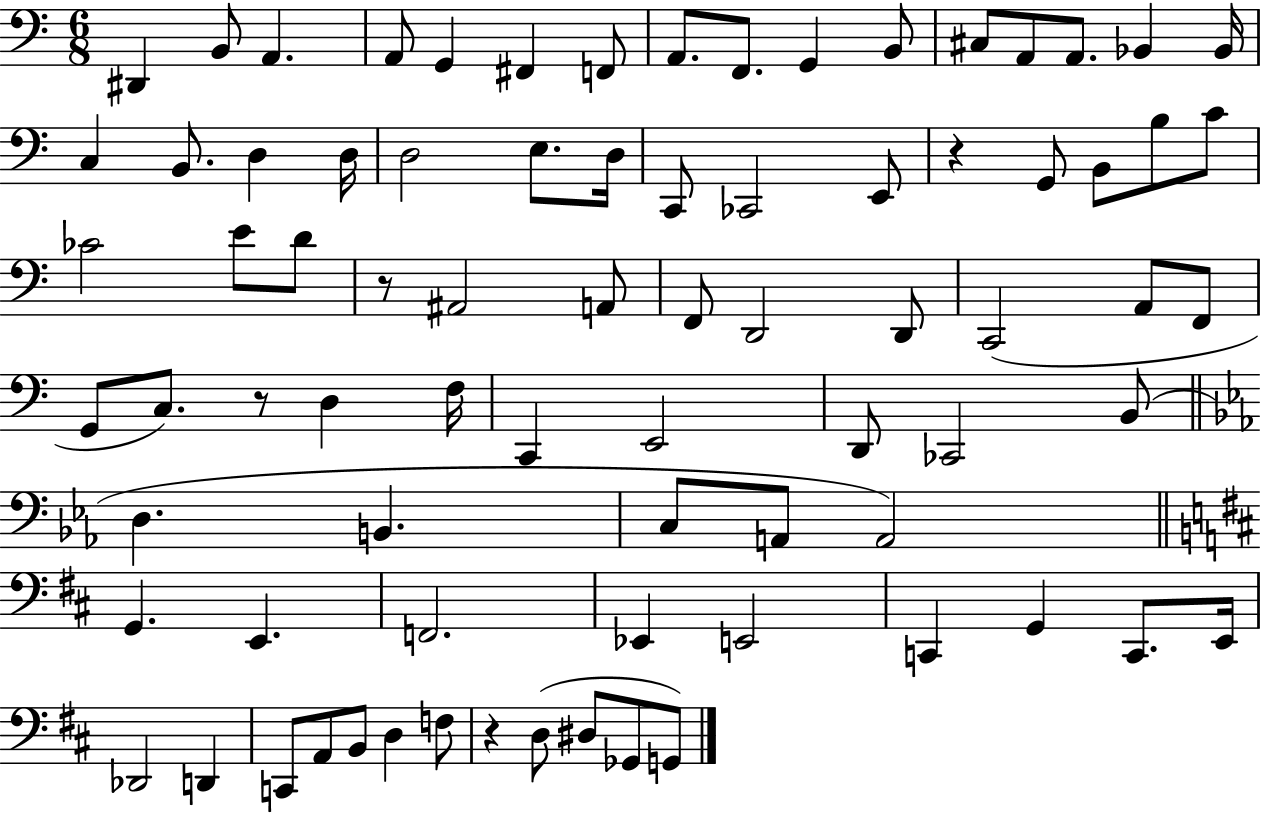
X:1
T:
M:6/8
L:1/8
K:C clef=bass
^D,,2 B,, A,,3 | A,, G,,2 ^F,,2 =F,, | A,,3/2 F,,3/2 G,,2 B,, | ^C, A,, A,,3/2 _B,,2 _B,,/2 |
C,2 B,,3/2 D,2 D,/2 | D,4 E,3/2 D,/2 | C,, _C,,4 E,, | z2 G,, B,, B, C |
_C4 E D | z ^A,,4 =A,, | F,, D,,4 D,, | (C,,4 A,, F,, |
G,, C,3/2) z D,2 F,/2 | C,,2 E,,4 | D,, _C,,4 (B,, ||
K:Eb clef=bass
D,3 =B,,3 | C, =A,, =A,,4) ||
K:D clef=bass
G,,3 E,,3 | =F,,6 | _E,,2 =E,,4 | =C,,2 G,,2 =C,,3/2 E,,/2 |
_D,,4 =D,,2 | =C,, A,, B,, D,2 =F, | z2 (D, ^D, _G,, =G,,) |]